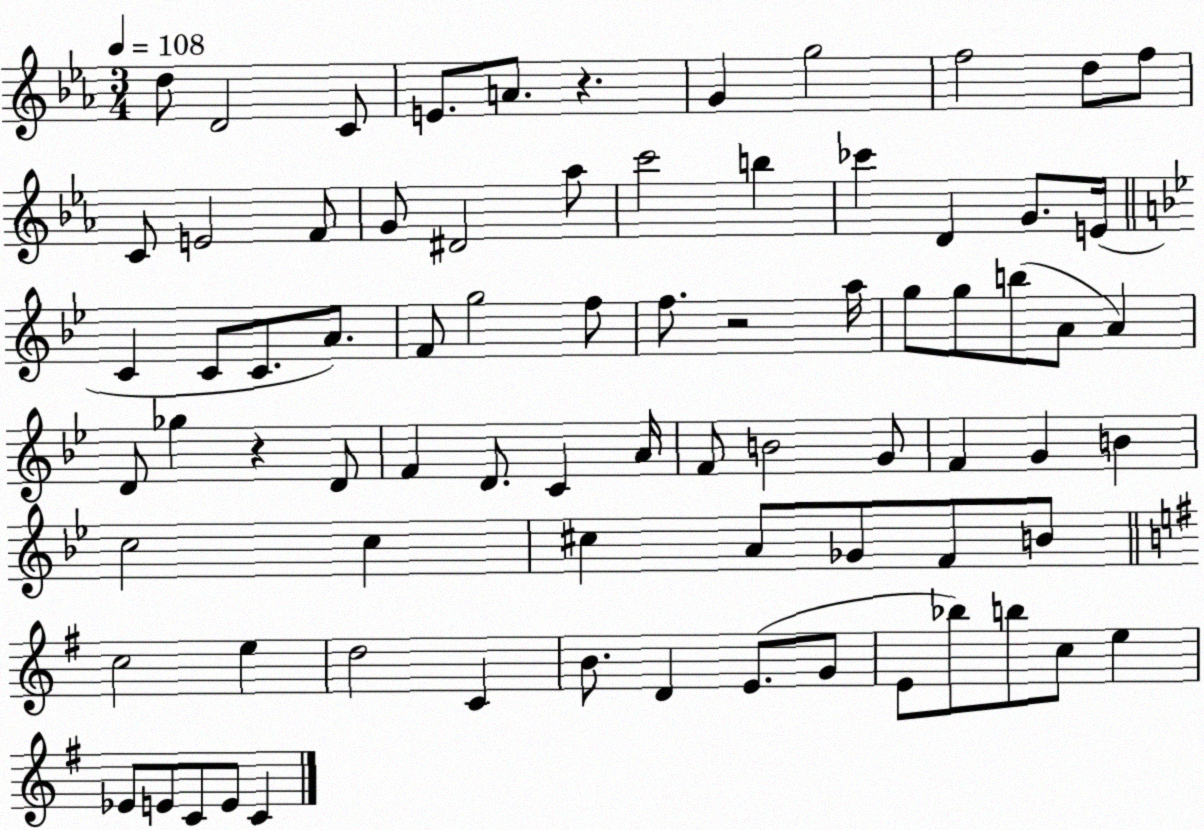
X:1
T:
M:3/4
L:1/8
Q:1/4=108
K:Eb
d D4 C | =E3/2 =A3/2 z3 | G2 g4 | f4 d f |
C =E4 F | G ^D4 a | c'4 =b2 | _c'2 D2 G3/2 (=E/2 ||
K:Gm
C2 C C3/2 A3/2) | F g4 f | f3/2 z4 a/2 | g g (=b A A2) |
D _g2 z2 D | F2 D3/2 C2 A/2 | F =B4 G | F2 G2 =B2 |
c4 c2 | ^c2 A _G F =B ||
K:G
c4 e2 | d4 C2 | B3/2 D2 (E3/2 G | E _b) =b c e2 |
_E =E C =E C2 |]